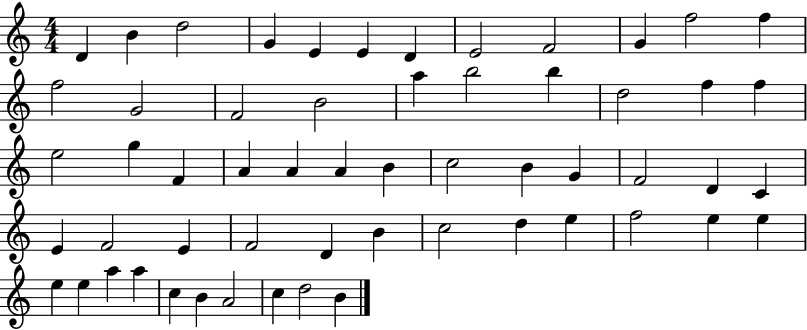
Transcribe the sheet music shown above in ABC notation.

X:1
T:
M:4/4
L:1/8
K:C
D2 B2 d4 | G2 E2 E2 D2 | E4 F4 | G2 f4 f2 |
f4 G4 | F4 B4 | a2 b4 b2 | d4 f2 f2 |
e4 g2 F2 | A2 A2 A2 B2 | c4 B2 G2 | F4 D2 C2 |
E2 F4 E2 | F4 D2 B2 | c4 d2 e2 | f4 e2 e2 |
e2 e2 a2 a2 | c2 B2 A4 | c2 d4 B2 |]